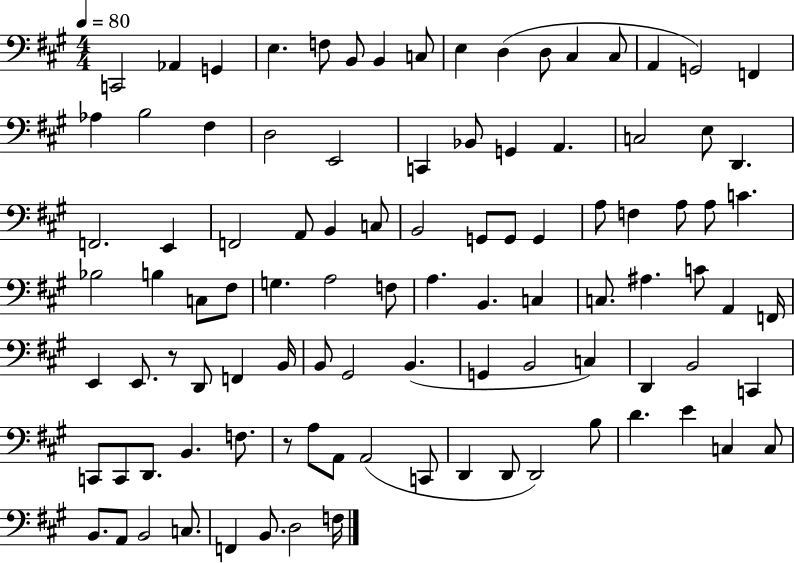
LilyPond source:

{
  \clef bass
  \numericTimeSignature
  \time 4/4
  \key a \major
  \tempo 4 = 80
  c,2 aes,4 g,4 | e4. f8 b,8 b,4 c8 | e4 d4( d8 cis4 cis8 | a,4 g,2) f,4 | \break aes4 b2 fis4 | d2 e,2 | c,4 bes,8 g,4 a,4. | c2 e8 d,4. | \break f,2. e,4 | f,2 a,8 b,4 c8 | b,2 g,8 g,8 g,4 | a8 f4 a8 a8 c'4. | \break bes2 b4 c8 fis8 | g4. a2 f8 | a4. b,4. c4 | c8. ais4. c'8 a,4 f,16 | \break e,4 e,8. r8 d,8 f,4 b,16 | b,8 gis,2 b,4.( | g,4 b,2 c4) | d,4 b,2 c,4 | \break c,8 c,8 d,8. b,4. f8. | r8 a8 a,8 a,2( c,8 | d,4 d,8 d,2) b8 | d'4. e'4 c4 c8 | \break b,8. a,8 b,2 c8. | f,4 b,8. d2 f16 | \bar "|."
}